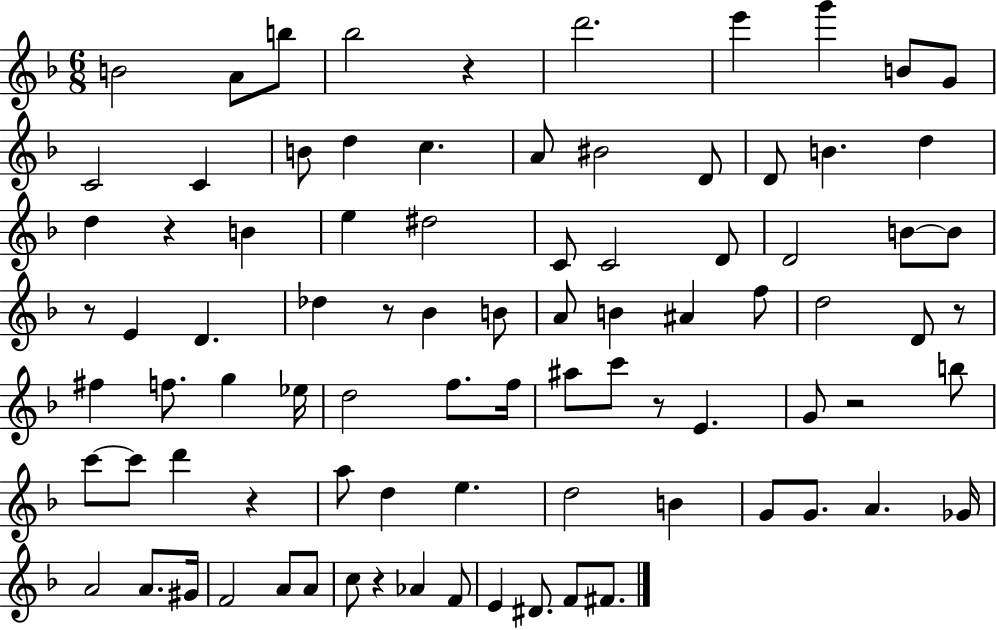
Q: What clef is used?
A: treble